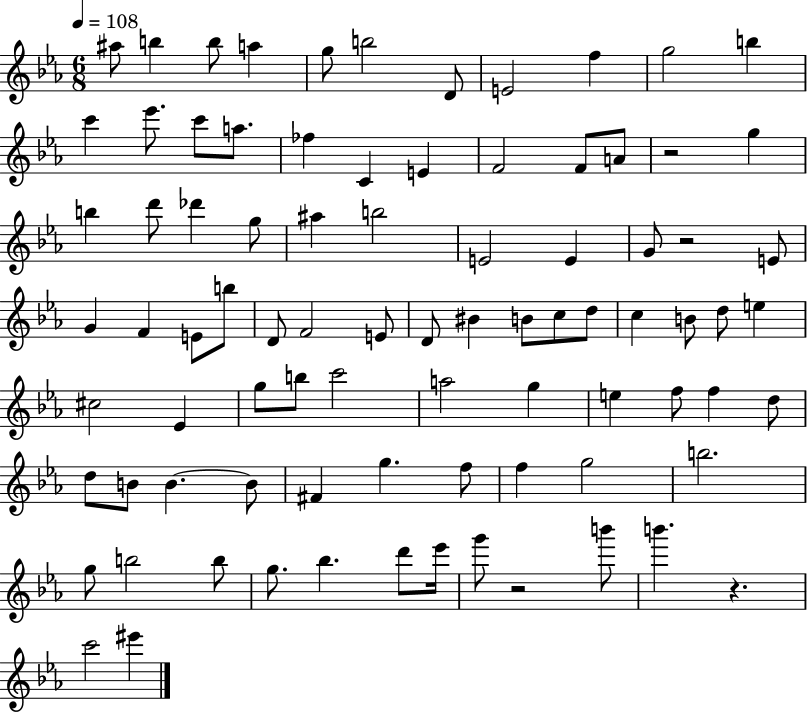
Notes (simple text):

A#5/e B5/q B5/e A5/q G5/e B5/h D4/e E4/h F5/q G5/h B5/q C6/q Eb6/e. C6/e A5/e. Fb5/q C4/q E4/q F4/h F4/e A4/e R/h G5/q B5/q D6/e Db6/q G5/e A#5/q B5/h E4/h E4/q G4/e R/h E4/e G4/q F4/q E4/e B5/e D4/e F4/h E4/e D4/e B#4/q B4/e C5/e D5/e C5/q B4/e D5/e E5/q C#5/h Eb4/q G5/e B5/e C6/h A5/h G5/q E5/q F5/e F5/q D5/e D5/e B4/e B4/q. B4/e F#4/q G5/q. F5/e F5/q G5/h B5/h. G5/e B5/h B5/e G5/e. Bb5/q. D6/e Eb6/s G6/e R/h B6/e B6/q. R/q. C6/h E#6/q